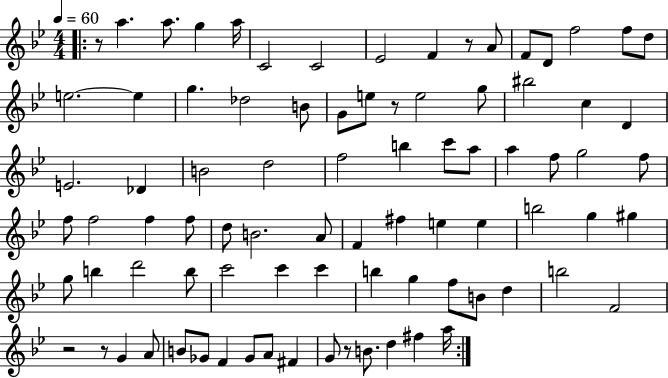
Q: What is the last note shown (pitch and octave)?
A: A5